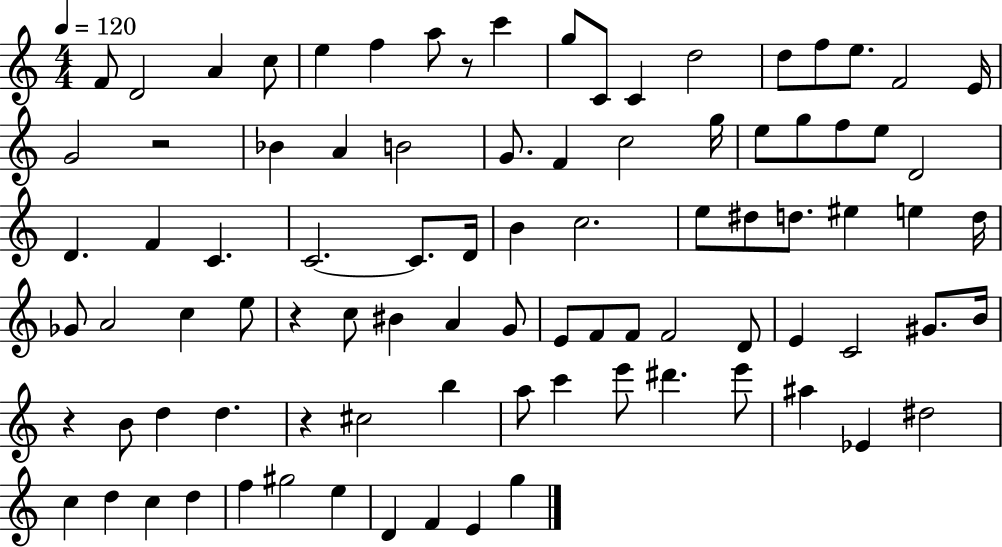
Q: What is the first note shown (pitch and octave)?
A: F4